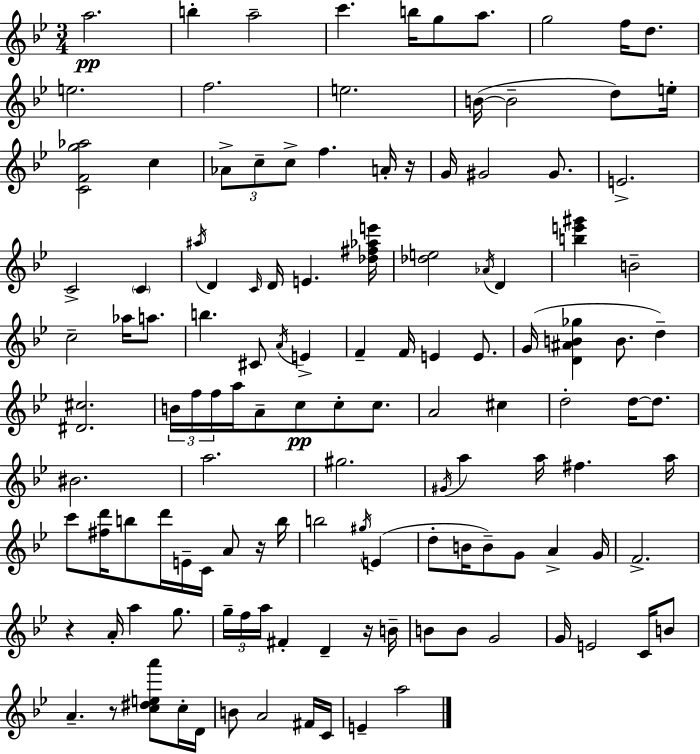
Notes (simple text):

A5/h. B5/q A5/h C6/q. B5/s G5/e A5/e. G5/h F5/s D5/e. E5/h. F5/h. E5/h. B4/s B4/h D5/e E5/s [C4,F4,G5,Ab5]/h C5/q 3(Ab4/e C5/e C5/e) F5/q. A4/s R/s G4/s G#4/h G#4/e. E4/h. C4/h C4/q {A#5/s} D4/q {C4/s} D4/s E4/q. [Db5,F#5,Ab5,E6]/s [Db5,E5]/h {Ab4/s} D4/q [B5,E6,G#6]/q B4/h C5/h Ab5/s A5/e. B5/q. C#4/e {A4/s} E4/q F4/q F4/s E4/q E4/e. G4/s [D4,A#4,B4,Gb5]/q B4/e. D5/q [D#4,C#5]/h. 3(B4/s F5/s F5/s) A5/s A4/e C5/e C5/e C5/e. A4/h C#5/q D5/h D5/s D5/e. B#4/h. A5/h. G#5/h. {G#4/s} A5/q A5/s F#5/q. A5/s C6/e [F#5,D6]/s B5/e D6/s E4/s C4/s A4/e R/s B5/s B5/h {G#5/s} E4/q D5/e B4/s B4/e G4/e A4/q G4/s F4/h. R/q A4/s A5/q G5/e. 3(G5/s F5/s A5/s) F#4/q D4/q R/s B4/s B4/e B4/e G4/h G4/s E4/h C4/s B4/e A4/q. R/e [C5,D#5,E5,A6]/e C5/s D4/s B4/e A4/h F#4/s C4/s E4/q A5/h